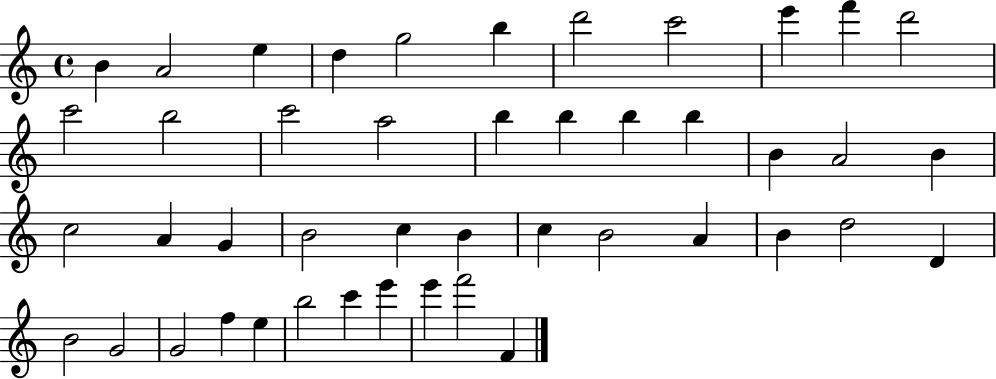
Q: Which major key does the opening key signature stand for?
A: C major